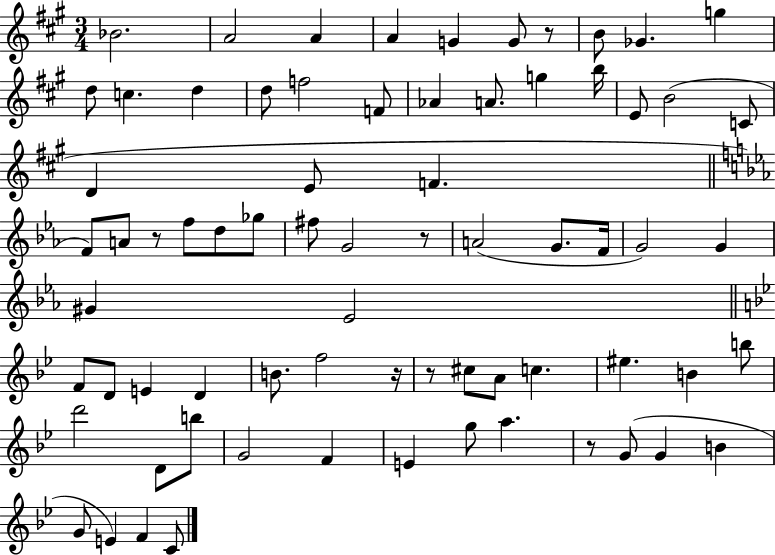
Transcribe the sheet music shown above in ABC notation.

X:1
T:
M:3/4
L:1/8
K:A
_B6 | A4 A2 | A2 =G2 =G z | B _G3 =g2 |
d =c3 d2 | d =f4 =F | _A2 =A3/2 =g2 b/2 | E (B4 =C |
D2 E =F3 ||
K:Eb
F) =A z f d _g | ^f G4 z | (=A4 G3/2 F/2 | G4) G2 |
^G2 E4 ||
K:Bb
F D =E2 D2 | =B3/2 f4 z/2 | z ^c A =c3 | ^e3 =B2 =b |
d'4 D =b | G4 F2 | =E2 g a3 | z (G G2 =B2 |
G =E2) F2 C |]